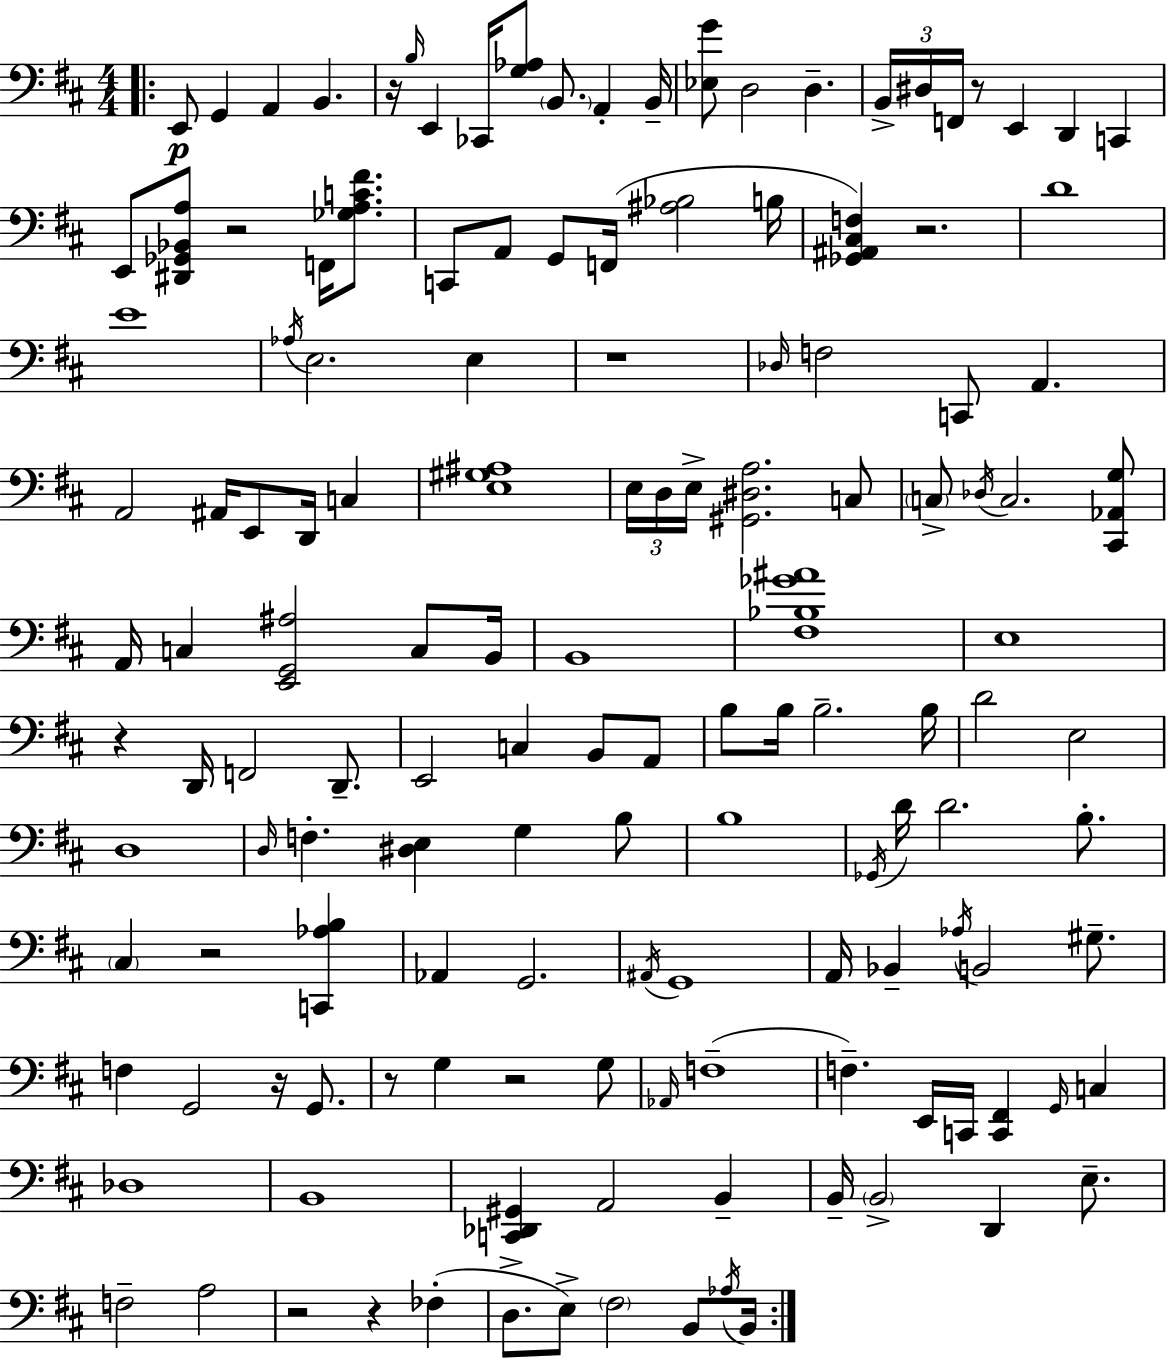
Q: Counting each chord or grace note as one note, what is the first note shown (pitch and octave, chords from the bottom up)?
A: E2